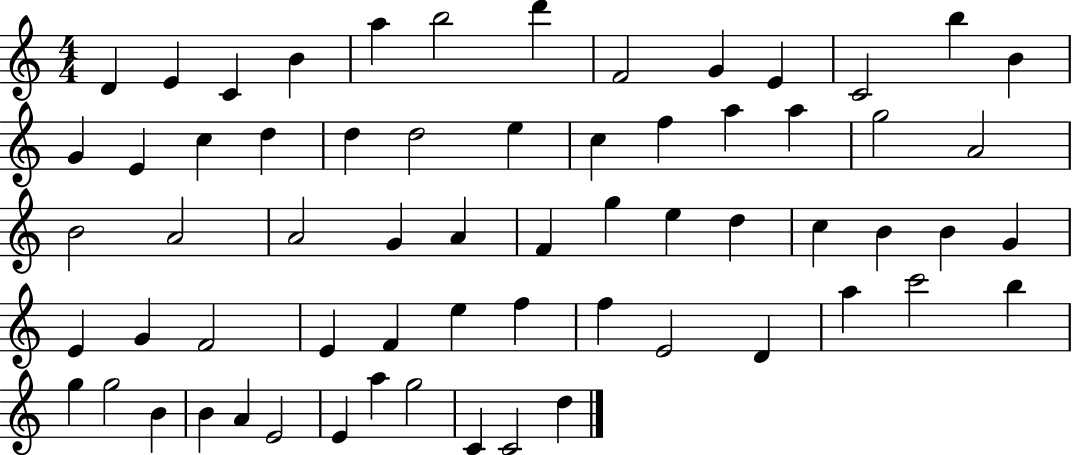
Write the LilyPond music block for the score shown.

{
  \clef treble
  \numericTimeSignature
  \time 4/4
  \key c \major
  d'4 e'4 c'4 b'4 | a''4 b''2 d'''4 | f'2 g'4 e'4 | c'2 b''4 b'4 | \break g'4 e'4 c''4 d''4 | d''4 d''2 e''4 | c''4 f''4 a''4 a''4 | g''2 a'2 | \break b'2 a'2 | a'2 g'4 a'4 | f'4 g''4 e''4 d''4 | c''4 b'4 b'4 g'4 | \break e'4 g'4 f'2 | e'4 f'4 e''4 f''4 | f''4 e'2 d'4 | a''4 c'''2 b''4 | \break g''4 g''2 b'4 | b'4 a'4 e'2 | e'4 a''4 g''2 | c'4 c'2 d''4 | \break \bar "|."
}